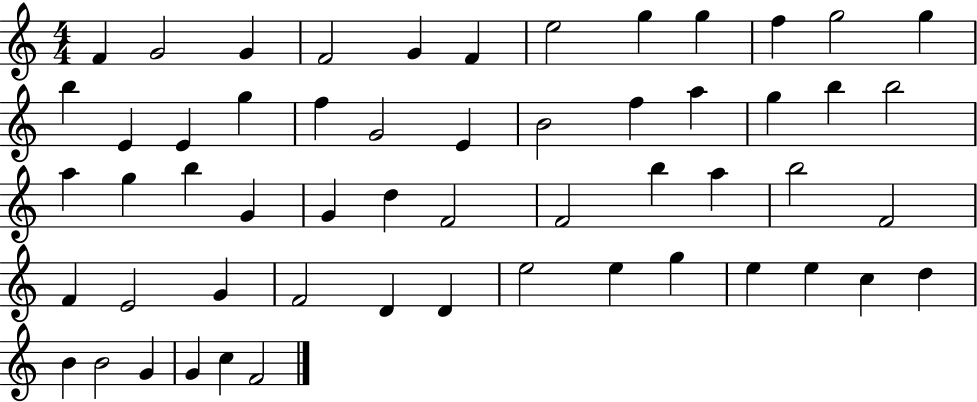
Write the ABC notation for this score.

X:1
T:
M:4/4
L:1/8
K:C
F2 G4 G2 | F4 G2 F2 | e4 g2 g2 | f2 g4 g2 |
b2 E2 E2 g2 | f2 G4 E2 | B4 f2 a2 | g2 b2 b4 |
a2 g2 b2 G2 | G2 d2 F4 | F4 b2 a2 | b4 F4 |
F2 E4 G2 | F4 D2 D2 | e4 e2 g2 | e2 e2 c2 d2 |
B2 B4 G2 | G2 c2 F4 |]